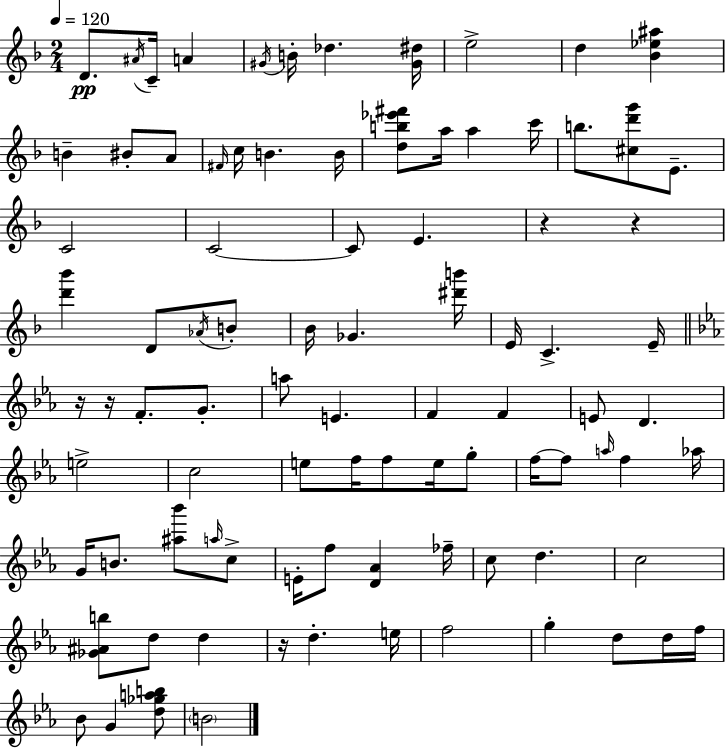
X:1
T:
M:2/4
L:1/8
Q:1/4=120
K:F
!pp!D3/2 {/^A/2} !tenuto!C/2 =A2 | {/^G/2} .=B/2 _d3 [^G^d]/2 | !accent!e4 | d2 [B_e^a]2 |
!tenuto!=B2 .^B A | {^F/2} c/2 =B3 =B/2 | [d=b_e'^f'] a/2 a2 c'/2 | =b3/2 [^cd'g'] !tenuto!E3/2 |
C4 | C4- | C E3 | z2 z2 |
[d'b']2 D {/_A/2} .=B | B/2 _G3 [^d'=b']/2 | E/2 !accent!C3 !tenuto!E/2 ||
K:Cm
z/2 z/2 .F3/2 .G3/2 | =a =E3 | F2 F2 | =E D3 |
!accent!=e4 | c4 | =e f/2 f =e/2 .g | f/2- f {=a/2} f2 _a/2 |
G/2 =B3/2 [^a_b'] {=a/2} !accent!c | .=E/2 f [DA]2 !tenuto!_f/2 | c d3 | c4 |
[_G^A=b] d d2 | z/2 .d3 =e/2 | f4 | .g2 d d/2 f/2 |
B G2 [d_g=a=b] | =B4 |]